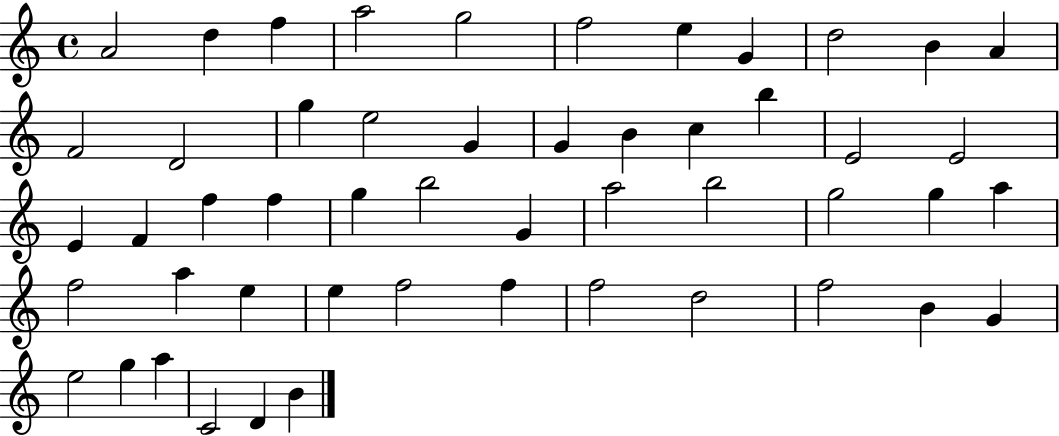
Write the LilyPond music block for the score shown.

{
  \clef treble
  \time 4/4
  \defaultTimeSignature
  \key c \major
  a'2 d''4 f''4 | a''2 g''2 | f''2 e''4 g'4 | d''2 b'4 a'4 | \break f'2 d'2 | g''4 e''2 g'4 | g'4 b'4 c''4 b''4 | e'2 e'2 | \break e'4 f'4 f''4 f''4 | g''4 b''2 g'4 | a''2 b''2 | g''2 g''4 a''4 | \break f''2 a''4 e''4 | e''4 f''2 f''4 | f''2 d''2 | f''2 b'4 g'4 | \break e''2 g''4 a''4 | c'2 d'4 b'4 | \bar "|."
}